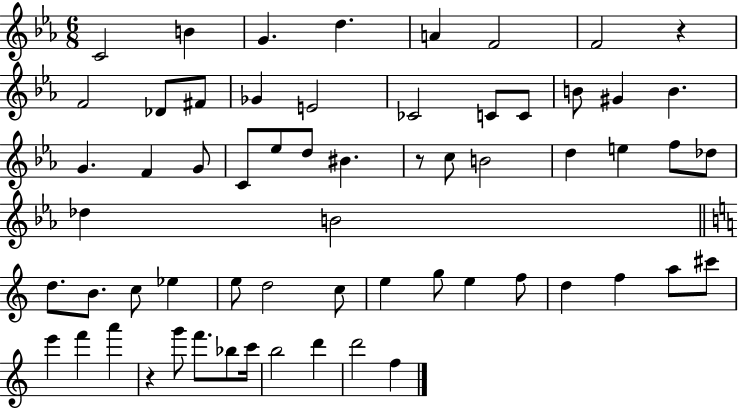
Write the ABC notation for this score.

X:1
T:
M:6/8
L:1/8
K:Eb
C4 =B2 | G3 d3 | =A2 F4 | F4 z2 |
F4 _D ^F | _G2 =E4 | _C4 =C =C | =B ^G2 =B3 |
G3 F2 G | C e d ^B3 | z c =B4 | d2 =e2 f _d |
_d2 =B4 ||
K:C
d3/2 B3/2 c _e2 | e d4 c | e2 g e2 f | d2 f2 a ^c' |
e'2 f'2 a'2 | z2 g' f'3/2 _b c'/2 | b4 d'2 | d'4 f2 |]